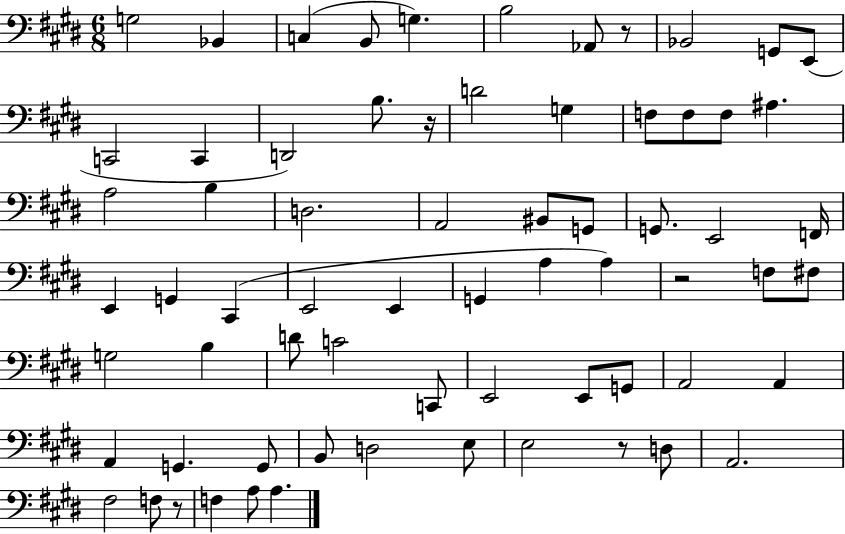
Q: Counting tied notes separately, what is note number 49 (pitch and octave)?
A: A2